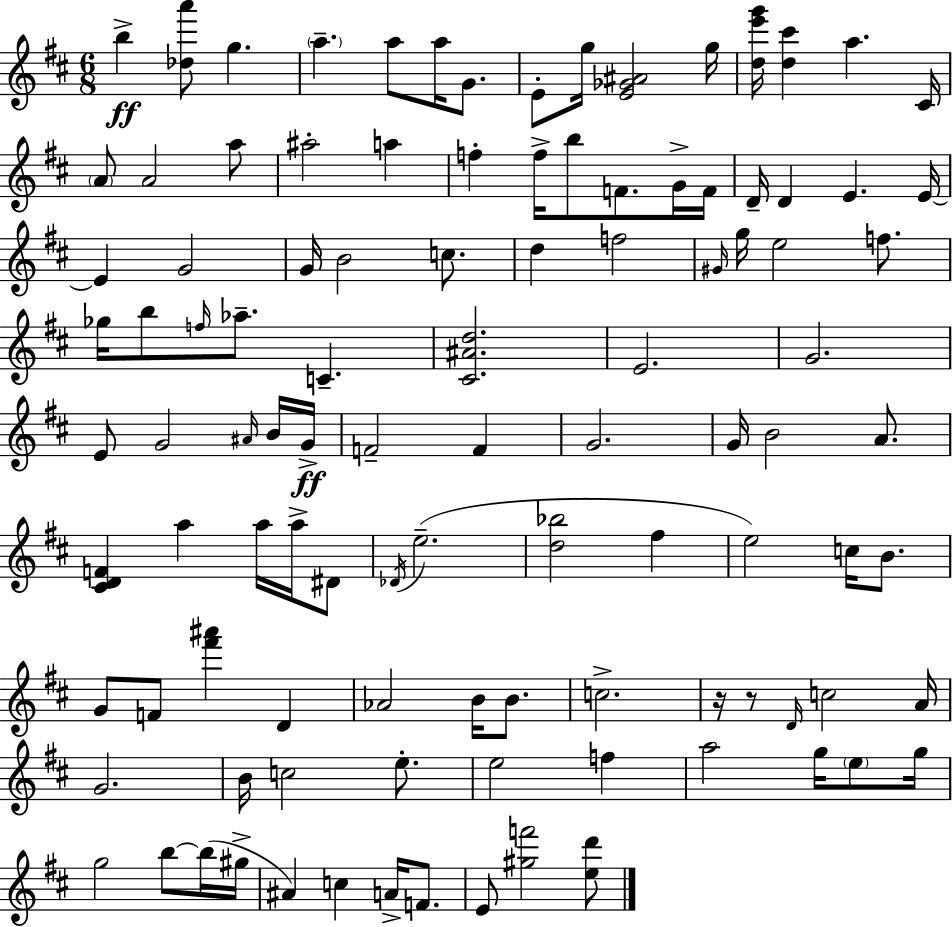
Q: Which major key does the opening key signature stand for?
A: D major